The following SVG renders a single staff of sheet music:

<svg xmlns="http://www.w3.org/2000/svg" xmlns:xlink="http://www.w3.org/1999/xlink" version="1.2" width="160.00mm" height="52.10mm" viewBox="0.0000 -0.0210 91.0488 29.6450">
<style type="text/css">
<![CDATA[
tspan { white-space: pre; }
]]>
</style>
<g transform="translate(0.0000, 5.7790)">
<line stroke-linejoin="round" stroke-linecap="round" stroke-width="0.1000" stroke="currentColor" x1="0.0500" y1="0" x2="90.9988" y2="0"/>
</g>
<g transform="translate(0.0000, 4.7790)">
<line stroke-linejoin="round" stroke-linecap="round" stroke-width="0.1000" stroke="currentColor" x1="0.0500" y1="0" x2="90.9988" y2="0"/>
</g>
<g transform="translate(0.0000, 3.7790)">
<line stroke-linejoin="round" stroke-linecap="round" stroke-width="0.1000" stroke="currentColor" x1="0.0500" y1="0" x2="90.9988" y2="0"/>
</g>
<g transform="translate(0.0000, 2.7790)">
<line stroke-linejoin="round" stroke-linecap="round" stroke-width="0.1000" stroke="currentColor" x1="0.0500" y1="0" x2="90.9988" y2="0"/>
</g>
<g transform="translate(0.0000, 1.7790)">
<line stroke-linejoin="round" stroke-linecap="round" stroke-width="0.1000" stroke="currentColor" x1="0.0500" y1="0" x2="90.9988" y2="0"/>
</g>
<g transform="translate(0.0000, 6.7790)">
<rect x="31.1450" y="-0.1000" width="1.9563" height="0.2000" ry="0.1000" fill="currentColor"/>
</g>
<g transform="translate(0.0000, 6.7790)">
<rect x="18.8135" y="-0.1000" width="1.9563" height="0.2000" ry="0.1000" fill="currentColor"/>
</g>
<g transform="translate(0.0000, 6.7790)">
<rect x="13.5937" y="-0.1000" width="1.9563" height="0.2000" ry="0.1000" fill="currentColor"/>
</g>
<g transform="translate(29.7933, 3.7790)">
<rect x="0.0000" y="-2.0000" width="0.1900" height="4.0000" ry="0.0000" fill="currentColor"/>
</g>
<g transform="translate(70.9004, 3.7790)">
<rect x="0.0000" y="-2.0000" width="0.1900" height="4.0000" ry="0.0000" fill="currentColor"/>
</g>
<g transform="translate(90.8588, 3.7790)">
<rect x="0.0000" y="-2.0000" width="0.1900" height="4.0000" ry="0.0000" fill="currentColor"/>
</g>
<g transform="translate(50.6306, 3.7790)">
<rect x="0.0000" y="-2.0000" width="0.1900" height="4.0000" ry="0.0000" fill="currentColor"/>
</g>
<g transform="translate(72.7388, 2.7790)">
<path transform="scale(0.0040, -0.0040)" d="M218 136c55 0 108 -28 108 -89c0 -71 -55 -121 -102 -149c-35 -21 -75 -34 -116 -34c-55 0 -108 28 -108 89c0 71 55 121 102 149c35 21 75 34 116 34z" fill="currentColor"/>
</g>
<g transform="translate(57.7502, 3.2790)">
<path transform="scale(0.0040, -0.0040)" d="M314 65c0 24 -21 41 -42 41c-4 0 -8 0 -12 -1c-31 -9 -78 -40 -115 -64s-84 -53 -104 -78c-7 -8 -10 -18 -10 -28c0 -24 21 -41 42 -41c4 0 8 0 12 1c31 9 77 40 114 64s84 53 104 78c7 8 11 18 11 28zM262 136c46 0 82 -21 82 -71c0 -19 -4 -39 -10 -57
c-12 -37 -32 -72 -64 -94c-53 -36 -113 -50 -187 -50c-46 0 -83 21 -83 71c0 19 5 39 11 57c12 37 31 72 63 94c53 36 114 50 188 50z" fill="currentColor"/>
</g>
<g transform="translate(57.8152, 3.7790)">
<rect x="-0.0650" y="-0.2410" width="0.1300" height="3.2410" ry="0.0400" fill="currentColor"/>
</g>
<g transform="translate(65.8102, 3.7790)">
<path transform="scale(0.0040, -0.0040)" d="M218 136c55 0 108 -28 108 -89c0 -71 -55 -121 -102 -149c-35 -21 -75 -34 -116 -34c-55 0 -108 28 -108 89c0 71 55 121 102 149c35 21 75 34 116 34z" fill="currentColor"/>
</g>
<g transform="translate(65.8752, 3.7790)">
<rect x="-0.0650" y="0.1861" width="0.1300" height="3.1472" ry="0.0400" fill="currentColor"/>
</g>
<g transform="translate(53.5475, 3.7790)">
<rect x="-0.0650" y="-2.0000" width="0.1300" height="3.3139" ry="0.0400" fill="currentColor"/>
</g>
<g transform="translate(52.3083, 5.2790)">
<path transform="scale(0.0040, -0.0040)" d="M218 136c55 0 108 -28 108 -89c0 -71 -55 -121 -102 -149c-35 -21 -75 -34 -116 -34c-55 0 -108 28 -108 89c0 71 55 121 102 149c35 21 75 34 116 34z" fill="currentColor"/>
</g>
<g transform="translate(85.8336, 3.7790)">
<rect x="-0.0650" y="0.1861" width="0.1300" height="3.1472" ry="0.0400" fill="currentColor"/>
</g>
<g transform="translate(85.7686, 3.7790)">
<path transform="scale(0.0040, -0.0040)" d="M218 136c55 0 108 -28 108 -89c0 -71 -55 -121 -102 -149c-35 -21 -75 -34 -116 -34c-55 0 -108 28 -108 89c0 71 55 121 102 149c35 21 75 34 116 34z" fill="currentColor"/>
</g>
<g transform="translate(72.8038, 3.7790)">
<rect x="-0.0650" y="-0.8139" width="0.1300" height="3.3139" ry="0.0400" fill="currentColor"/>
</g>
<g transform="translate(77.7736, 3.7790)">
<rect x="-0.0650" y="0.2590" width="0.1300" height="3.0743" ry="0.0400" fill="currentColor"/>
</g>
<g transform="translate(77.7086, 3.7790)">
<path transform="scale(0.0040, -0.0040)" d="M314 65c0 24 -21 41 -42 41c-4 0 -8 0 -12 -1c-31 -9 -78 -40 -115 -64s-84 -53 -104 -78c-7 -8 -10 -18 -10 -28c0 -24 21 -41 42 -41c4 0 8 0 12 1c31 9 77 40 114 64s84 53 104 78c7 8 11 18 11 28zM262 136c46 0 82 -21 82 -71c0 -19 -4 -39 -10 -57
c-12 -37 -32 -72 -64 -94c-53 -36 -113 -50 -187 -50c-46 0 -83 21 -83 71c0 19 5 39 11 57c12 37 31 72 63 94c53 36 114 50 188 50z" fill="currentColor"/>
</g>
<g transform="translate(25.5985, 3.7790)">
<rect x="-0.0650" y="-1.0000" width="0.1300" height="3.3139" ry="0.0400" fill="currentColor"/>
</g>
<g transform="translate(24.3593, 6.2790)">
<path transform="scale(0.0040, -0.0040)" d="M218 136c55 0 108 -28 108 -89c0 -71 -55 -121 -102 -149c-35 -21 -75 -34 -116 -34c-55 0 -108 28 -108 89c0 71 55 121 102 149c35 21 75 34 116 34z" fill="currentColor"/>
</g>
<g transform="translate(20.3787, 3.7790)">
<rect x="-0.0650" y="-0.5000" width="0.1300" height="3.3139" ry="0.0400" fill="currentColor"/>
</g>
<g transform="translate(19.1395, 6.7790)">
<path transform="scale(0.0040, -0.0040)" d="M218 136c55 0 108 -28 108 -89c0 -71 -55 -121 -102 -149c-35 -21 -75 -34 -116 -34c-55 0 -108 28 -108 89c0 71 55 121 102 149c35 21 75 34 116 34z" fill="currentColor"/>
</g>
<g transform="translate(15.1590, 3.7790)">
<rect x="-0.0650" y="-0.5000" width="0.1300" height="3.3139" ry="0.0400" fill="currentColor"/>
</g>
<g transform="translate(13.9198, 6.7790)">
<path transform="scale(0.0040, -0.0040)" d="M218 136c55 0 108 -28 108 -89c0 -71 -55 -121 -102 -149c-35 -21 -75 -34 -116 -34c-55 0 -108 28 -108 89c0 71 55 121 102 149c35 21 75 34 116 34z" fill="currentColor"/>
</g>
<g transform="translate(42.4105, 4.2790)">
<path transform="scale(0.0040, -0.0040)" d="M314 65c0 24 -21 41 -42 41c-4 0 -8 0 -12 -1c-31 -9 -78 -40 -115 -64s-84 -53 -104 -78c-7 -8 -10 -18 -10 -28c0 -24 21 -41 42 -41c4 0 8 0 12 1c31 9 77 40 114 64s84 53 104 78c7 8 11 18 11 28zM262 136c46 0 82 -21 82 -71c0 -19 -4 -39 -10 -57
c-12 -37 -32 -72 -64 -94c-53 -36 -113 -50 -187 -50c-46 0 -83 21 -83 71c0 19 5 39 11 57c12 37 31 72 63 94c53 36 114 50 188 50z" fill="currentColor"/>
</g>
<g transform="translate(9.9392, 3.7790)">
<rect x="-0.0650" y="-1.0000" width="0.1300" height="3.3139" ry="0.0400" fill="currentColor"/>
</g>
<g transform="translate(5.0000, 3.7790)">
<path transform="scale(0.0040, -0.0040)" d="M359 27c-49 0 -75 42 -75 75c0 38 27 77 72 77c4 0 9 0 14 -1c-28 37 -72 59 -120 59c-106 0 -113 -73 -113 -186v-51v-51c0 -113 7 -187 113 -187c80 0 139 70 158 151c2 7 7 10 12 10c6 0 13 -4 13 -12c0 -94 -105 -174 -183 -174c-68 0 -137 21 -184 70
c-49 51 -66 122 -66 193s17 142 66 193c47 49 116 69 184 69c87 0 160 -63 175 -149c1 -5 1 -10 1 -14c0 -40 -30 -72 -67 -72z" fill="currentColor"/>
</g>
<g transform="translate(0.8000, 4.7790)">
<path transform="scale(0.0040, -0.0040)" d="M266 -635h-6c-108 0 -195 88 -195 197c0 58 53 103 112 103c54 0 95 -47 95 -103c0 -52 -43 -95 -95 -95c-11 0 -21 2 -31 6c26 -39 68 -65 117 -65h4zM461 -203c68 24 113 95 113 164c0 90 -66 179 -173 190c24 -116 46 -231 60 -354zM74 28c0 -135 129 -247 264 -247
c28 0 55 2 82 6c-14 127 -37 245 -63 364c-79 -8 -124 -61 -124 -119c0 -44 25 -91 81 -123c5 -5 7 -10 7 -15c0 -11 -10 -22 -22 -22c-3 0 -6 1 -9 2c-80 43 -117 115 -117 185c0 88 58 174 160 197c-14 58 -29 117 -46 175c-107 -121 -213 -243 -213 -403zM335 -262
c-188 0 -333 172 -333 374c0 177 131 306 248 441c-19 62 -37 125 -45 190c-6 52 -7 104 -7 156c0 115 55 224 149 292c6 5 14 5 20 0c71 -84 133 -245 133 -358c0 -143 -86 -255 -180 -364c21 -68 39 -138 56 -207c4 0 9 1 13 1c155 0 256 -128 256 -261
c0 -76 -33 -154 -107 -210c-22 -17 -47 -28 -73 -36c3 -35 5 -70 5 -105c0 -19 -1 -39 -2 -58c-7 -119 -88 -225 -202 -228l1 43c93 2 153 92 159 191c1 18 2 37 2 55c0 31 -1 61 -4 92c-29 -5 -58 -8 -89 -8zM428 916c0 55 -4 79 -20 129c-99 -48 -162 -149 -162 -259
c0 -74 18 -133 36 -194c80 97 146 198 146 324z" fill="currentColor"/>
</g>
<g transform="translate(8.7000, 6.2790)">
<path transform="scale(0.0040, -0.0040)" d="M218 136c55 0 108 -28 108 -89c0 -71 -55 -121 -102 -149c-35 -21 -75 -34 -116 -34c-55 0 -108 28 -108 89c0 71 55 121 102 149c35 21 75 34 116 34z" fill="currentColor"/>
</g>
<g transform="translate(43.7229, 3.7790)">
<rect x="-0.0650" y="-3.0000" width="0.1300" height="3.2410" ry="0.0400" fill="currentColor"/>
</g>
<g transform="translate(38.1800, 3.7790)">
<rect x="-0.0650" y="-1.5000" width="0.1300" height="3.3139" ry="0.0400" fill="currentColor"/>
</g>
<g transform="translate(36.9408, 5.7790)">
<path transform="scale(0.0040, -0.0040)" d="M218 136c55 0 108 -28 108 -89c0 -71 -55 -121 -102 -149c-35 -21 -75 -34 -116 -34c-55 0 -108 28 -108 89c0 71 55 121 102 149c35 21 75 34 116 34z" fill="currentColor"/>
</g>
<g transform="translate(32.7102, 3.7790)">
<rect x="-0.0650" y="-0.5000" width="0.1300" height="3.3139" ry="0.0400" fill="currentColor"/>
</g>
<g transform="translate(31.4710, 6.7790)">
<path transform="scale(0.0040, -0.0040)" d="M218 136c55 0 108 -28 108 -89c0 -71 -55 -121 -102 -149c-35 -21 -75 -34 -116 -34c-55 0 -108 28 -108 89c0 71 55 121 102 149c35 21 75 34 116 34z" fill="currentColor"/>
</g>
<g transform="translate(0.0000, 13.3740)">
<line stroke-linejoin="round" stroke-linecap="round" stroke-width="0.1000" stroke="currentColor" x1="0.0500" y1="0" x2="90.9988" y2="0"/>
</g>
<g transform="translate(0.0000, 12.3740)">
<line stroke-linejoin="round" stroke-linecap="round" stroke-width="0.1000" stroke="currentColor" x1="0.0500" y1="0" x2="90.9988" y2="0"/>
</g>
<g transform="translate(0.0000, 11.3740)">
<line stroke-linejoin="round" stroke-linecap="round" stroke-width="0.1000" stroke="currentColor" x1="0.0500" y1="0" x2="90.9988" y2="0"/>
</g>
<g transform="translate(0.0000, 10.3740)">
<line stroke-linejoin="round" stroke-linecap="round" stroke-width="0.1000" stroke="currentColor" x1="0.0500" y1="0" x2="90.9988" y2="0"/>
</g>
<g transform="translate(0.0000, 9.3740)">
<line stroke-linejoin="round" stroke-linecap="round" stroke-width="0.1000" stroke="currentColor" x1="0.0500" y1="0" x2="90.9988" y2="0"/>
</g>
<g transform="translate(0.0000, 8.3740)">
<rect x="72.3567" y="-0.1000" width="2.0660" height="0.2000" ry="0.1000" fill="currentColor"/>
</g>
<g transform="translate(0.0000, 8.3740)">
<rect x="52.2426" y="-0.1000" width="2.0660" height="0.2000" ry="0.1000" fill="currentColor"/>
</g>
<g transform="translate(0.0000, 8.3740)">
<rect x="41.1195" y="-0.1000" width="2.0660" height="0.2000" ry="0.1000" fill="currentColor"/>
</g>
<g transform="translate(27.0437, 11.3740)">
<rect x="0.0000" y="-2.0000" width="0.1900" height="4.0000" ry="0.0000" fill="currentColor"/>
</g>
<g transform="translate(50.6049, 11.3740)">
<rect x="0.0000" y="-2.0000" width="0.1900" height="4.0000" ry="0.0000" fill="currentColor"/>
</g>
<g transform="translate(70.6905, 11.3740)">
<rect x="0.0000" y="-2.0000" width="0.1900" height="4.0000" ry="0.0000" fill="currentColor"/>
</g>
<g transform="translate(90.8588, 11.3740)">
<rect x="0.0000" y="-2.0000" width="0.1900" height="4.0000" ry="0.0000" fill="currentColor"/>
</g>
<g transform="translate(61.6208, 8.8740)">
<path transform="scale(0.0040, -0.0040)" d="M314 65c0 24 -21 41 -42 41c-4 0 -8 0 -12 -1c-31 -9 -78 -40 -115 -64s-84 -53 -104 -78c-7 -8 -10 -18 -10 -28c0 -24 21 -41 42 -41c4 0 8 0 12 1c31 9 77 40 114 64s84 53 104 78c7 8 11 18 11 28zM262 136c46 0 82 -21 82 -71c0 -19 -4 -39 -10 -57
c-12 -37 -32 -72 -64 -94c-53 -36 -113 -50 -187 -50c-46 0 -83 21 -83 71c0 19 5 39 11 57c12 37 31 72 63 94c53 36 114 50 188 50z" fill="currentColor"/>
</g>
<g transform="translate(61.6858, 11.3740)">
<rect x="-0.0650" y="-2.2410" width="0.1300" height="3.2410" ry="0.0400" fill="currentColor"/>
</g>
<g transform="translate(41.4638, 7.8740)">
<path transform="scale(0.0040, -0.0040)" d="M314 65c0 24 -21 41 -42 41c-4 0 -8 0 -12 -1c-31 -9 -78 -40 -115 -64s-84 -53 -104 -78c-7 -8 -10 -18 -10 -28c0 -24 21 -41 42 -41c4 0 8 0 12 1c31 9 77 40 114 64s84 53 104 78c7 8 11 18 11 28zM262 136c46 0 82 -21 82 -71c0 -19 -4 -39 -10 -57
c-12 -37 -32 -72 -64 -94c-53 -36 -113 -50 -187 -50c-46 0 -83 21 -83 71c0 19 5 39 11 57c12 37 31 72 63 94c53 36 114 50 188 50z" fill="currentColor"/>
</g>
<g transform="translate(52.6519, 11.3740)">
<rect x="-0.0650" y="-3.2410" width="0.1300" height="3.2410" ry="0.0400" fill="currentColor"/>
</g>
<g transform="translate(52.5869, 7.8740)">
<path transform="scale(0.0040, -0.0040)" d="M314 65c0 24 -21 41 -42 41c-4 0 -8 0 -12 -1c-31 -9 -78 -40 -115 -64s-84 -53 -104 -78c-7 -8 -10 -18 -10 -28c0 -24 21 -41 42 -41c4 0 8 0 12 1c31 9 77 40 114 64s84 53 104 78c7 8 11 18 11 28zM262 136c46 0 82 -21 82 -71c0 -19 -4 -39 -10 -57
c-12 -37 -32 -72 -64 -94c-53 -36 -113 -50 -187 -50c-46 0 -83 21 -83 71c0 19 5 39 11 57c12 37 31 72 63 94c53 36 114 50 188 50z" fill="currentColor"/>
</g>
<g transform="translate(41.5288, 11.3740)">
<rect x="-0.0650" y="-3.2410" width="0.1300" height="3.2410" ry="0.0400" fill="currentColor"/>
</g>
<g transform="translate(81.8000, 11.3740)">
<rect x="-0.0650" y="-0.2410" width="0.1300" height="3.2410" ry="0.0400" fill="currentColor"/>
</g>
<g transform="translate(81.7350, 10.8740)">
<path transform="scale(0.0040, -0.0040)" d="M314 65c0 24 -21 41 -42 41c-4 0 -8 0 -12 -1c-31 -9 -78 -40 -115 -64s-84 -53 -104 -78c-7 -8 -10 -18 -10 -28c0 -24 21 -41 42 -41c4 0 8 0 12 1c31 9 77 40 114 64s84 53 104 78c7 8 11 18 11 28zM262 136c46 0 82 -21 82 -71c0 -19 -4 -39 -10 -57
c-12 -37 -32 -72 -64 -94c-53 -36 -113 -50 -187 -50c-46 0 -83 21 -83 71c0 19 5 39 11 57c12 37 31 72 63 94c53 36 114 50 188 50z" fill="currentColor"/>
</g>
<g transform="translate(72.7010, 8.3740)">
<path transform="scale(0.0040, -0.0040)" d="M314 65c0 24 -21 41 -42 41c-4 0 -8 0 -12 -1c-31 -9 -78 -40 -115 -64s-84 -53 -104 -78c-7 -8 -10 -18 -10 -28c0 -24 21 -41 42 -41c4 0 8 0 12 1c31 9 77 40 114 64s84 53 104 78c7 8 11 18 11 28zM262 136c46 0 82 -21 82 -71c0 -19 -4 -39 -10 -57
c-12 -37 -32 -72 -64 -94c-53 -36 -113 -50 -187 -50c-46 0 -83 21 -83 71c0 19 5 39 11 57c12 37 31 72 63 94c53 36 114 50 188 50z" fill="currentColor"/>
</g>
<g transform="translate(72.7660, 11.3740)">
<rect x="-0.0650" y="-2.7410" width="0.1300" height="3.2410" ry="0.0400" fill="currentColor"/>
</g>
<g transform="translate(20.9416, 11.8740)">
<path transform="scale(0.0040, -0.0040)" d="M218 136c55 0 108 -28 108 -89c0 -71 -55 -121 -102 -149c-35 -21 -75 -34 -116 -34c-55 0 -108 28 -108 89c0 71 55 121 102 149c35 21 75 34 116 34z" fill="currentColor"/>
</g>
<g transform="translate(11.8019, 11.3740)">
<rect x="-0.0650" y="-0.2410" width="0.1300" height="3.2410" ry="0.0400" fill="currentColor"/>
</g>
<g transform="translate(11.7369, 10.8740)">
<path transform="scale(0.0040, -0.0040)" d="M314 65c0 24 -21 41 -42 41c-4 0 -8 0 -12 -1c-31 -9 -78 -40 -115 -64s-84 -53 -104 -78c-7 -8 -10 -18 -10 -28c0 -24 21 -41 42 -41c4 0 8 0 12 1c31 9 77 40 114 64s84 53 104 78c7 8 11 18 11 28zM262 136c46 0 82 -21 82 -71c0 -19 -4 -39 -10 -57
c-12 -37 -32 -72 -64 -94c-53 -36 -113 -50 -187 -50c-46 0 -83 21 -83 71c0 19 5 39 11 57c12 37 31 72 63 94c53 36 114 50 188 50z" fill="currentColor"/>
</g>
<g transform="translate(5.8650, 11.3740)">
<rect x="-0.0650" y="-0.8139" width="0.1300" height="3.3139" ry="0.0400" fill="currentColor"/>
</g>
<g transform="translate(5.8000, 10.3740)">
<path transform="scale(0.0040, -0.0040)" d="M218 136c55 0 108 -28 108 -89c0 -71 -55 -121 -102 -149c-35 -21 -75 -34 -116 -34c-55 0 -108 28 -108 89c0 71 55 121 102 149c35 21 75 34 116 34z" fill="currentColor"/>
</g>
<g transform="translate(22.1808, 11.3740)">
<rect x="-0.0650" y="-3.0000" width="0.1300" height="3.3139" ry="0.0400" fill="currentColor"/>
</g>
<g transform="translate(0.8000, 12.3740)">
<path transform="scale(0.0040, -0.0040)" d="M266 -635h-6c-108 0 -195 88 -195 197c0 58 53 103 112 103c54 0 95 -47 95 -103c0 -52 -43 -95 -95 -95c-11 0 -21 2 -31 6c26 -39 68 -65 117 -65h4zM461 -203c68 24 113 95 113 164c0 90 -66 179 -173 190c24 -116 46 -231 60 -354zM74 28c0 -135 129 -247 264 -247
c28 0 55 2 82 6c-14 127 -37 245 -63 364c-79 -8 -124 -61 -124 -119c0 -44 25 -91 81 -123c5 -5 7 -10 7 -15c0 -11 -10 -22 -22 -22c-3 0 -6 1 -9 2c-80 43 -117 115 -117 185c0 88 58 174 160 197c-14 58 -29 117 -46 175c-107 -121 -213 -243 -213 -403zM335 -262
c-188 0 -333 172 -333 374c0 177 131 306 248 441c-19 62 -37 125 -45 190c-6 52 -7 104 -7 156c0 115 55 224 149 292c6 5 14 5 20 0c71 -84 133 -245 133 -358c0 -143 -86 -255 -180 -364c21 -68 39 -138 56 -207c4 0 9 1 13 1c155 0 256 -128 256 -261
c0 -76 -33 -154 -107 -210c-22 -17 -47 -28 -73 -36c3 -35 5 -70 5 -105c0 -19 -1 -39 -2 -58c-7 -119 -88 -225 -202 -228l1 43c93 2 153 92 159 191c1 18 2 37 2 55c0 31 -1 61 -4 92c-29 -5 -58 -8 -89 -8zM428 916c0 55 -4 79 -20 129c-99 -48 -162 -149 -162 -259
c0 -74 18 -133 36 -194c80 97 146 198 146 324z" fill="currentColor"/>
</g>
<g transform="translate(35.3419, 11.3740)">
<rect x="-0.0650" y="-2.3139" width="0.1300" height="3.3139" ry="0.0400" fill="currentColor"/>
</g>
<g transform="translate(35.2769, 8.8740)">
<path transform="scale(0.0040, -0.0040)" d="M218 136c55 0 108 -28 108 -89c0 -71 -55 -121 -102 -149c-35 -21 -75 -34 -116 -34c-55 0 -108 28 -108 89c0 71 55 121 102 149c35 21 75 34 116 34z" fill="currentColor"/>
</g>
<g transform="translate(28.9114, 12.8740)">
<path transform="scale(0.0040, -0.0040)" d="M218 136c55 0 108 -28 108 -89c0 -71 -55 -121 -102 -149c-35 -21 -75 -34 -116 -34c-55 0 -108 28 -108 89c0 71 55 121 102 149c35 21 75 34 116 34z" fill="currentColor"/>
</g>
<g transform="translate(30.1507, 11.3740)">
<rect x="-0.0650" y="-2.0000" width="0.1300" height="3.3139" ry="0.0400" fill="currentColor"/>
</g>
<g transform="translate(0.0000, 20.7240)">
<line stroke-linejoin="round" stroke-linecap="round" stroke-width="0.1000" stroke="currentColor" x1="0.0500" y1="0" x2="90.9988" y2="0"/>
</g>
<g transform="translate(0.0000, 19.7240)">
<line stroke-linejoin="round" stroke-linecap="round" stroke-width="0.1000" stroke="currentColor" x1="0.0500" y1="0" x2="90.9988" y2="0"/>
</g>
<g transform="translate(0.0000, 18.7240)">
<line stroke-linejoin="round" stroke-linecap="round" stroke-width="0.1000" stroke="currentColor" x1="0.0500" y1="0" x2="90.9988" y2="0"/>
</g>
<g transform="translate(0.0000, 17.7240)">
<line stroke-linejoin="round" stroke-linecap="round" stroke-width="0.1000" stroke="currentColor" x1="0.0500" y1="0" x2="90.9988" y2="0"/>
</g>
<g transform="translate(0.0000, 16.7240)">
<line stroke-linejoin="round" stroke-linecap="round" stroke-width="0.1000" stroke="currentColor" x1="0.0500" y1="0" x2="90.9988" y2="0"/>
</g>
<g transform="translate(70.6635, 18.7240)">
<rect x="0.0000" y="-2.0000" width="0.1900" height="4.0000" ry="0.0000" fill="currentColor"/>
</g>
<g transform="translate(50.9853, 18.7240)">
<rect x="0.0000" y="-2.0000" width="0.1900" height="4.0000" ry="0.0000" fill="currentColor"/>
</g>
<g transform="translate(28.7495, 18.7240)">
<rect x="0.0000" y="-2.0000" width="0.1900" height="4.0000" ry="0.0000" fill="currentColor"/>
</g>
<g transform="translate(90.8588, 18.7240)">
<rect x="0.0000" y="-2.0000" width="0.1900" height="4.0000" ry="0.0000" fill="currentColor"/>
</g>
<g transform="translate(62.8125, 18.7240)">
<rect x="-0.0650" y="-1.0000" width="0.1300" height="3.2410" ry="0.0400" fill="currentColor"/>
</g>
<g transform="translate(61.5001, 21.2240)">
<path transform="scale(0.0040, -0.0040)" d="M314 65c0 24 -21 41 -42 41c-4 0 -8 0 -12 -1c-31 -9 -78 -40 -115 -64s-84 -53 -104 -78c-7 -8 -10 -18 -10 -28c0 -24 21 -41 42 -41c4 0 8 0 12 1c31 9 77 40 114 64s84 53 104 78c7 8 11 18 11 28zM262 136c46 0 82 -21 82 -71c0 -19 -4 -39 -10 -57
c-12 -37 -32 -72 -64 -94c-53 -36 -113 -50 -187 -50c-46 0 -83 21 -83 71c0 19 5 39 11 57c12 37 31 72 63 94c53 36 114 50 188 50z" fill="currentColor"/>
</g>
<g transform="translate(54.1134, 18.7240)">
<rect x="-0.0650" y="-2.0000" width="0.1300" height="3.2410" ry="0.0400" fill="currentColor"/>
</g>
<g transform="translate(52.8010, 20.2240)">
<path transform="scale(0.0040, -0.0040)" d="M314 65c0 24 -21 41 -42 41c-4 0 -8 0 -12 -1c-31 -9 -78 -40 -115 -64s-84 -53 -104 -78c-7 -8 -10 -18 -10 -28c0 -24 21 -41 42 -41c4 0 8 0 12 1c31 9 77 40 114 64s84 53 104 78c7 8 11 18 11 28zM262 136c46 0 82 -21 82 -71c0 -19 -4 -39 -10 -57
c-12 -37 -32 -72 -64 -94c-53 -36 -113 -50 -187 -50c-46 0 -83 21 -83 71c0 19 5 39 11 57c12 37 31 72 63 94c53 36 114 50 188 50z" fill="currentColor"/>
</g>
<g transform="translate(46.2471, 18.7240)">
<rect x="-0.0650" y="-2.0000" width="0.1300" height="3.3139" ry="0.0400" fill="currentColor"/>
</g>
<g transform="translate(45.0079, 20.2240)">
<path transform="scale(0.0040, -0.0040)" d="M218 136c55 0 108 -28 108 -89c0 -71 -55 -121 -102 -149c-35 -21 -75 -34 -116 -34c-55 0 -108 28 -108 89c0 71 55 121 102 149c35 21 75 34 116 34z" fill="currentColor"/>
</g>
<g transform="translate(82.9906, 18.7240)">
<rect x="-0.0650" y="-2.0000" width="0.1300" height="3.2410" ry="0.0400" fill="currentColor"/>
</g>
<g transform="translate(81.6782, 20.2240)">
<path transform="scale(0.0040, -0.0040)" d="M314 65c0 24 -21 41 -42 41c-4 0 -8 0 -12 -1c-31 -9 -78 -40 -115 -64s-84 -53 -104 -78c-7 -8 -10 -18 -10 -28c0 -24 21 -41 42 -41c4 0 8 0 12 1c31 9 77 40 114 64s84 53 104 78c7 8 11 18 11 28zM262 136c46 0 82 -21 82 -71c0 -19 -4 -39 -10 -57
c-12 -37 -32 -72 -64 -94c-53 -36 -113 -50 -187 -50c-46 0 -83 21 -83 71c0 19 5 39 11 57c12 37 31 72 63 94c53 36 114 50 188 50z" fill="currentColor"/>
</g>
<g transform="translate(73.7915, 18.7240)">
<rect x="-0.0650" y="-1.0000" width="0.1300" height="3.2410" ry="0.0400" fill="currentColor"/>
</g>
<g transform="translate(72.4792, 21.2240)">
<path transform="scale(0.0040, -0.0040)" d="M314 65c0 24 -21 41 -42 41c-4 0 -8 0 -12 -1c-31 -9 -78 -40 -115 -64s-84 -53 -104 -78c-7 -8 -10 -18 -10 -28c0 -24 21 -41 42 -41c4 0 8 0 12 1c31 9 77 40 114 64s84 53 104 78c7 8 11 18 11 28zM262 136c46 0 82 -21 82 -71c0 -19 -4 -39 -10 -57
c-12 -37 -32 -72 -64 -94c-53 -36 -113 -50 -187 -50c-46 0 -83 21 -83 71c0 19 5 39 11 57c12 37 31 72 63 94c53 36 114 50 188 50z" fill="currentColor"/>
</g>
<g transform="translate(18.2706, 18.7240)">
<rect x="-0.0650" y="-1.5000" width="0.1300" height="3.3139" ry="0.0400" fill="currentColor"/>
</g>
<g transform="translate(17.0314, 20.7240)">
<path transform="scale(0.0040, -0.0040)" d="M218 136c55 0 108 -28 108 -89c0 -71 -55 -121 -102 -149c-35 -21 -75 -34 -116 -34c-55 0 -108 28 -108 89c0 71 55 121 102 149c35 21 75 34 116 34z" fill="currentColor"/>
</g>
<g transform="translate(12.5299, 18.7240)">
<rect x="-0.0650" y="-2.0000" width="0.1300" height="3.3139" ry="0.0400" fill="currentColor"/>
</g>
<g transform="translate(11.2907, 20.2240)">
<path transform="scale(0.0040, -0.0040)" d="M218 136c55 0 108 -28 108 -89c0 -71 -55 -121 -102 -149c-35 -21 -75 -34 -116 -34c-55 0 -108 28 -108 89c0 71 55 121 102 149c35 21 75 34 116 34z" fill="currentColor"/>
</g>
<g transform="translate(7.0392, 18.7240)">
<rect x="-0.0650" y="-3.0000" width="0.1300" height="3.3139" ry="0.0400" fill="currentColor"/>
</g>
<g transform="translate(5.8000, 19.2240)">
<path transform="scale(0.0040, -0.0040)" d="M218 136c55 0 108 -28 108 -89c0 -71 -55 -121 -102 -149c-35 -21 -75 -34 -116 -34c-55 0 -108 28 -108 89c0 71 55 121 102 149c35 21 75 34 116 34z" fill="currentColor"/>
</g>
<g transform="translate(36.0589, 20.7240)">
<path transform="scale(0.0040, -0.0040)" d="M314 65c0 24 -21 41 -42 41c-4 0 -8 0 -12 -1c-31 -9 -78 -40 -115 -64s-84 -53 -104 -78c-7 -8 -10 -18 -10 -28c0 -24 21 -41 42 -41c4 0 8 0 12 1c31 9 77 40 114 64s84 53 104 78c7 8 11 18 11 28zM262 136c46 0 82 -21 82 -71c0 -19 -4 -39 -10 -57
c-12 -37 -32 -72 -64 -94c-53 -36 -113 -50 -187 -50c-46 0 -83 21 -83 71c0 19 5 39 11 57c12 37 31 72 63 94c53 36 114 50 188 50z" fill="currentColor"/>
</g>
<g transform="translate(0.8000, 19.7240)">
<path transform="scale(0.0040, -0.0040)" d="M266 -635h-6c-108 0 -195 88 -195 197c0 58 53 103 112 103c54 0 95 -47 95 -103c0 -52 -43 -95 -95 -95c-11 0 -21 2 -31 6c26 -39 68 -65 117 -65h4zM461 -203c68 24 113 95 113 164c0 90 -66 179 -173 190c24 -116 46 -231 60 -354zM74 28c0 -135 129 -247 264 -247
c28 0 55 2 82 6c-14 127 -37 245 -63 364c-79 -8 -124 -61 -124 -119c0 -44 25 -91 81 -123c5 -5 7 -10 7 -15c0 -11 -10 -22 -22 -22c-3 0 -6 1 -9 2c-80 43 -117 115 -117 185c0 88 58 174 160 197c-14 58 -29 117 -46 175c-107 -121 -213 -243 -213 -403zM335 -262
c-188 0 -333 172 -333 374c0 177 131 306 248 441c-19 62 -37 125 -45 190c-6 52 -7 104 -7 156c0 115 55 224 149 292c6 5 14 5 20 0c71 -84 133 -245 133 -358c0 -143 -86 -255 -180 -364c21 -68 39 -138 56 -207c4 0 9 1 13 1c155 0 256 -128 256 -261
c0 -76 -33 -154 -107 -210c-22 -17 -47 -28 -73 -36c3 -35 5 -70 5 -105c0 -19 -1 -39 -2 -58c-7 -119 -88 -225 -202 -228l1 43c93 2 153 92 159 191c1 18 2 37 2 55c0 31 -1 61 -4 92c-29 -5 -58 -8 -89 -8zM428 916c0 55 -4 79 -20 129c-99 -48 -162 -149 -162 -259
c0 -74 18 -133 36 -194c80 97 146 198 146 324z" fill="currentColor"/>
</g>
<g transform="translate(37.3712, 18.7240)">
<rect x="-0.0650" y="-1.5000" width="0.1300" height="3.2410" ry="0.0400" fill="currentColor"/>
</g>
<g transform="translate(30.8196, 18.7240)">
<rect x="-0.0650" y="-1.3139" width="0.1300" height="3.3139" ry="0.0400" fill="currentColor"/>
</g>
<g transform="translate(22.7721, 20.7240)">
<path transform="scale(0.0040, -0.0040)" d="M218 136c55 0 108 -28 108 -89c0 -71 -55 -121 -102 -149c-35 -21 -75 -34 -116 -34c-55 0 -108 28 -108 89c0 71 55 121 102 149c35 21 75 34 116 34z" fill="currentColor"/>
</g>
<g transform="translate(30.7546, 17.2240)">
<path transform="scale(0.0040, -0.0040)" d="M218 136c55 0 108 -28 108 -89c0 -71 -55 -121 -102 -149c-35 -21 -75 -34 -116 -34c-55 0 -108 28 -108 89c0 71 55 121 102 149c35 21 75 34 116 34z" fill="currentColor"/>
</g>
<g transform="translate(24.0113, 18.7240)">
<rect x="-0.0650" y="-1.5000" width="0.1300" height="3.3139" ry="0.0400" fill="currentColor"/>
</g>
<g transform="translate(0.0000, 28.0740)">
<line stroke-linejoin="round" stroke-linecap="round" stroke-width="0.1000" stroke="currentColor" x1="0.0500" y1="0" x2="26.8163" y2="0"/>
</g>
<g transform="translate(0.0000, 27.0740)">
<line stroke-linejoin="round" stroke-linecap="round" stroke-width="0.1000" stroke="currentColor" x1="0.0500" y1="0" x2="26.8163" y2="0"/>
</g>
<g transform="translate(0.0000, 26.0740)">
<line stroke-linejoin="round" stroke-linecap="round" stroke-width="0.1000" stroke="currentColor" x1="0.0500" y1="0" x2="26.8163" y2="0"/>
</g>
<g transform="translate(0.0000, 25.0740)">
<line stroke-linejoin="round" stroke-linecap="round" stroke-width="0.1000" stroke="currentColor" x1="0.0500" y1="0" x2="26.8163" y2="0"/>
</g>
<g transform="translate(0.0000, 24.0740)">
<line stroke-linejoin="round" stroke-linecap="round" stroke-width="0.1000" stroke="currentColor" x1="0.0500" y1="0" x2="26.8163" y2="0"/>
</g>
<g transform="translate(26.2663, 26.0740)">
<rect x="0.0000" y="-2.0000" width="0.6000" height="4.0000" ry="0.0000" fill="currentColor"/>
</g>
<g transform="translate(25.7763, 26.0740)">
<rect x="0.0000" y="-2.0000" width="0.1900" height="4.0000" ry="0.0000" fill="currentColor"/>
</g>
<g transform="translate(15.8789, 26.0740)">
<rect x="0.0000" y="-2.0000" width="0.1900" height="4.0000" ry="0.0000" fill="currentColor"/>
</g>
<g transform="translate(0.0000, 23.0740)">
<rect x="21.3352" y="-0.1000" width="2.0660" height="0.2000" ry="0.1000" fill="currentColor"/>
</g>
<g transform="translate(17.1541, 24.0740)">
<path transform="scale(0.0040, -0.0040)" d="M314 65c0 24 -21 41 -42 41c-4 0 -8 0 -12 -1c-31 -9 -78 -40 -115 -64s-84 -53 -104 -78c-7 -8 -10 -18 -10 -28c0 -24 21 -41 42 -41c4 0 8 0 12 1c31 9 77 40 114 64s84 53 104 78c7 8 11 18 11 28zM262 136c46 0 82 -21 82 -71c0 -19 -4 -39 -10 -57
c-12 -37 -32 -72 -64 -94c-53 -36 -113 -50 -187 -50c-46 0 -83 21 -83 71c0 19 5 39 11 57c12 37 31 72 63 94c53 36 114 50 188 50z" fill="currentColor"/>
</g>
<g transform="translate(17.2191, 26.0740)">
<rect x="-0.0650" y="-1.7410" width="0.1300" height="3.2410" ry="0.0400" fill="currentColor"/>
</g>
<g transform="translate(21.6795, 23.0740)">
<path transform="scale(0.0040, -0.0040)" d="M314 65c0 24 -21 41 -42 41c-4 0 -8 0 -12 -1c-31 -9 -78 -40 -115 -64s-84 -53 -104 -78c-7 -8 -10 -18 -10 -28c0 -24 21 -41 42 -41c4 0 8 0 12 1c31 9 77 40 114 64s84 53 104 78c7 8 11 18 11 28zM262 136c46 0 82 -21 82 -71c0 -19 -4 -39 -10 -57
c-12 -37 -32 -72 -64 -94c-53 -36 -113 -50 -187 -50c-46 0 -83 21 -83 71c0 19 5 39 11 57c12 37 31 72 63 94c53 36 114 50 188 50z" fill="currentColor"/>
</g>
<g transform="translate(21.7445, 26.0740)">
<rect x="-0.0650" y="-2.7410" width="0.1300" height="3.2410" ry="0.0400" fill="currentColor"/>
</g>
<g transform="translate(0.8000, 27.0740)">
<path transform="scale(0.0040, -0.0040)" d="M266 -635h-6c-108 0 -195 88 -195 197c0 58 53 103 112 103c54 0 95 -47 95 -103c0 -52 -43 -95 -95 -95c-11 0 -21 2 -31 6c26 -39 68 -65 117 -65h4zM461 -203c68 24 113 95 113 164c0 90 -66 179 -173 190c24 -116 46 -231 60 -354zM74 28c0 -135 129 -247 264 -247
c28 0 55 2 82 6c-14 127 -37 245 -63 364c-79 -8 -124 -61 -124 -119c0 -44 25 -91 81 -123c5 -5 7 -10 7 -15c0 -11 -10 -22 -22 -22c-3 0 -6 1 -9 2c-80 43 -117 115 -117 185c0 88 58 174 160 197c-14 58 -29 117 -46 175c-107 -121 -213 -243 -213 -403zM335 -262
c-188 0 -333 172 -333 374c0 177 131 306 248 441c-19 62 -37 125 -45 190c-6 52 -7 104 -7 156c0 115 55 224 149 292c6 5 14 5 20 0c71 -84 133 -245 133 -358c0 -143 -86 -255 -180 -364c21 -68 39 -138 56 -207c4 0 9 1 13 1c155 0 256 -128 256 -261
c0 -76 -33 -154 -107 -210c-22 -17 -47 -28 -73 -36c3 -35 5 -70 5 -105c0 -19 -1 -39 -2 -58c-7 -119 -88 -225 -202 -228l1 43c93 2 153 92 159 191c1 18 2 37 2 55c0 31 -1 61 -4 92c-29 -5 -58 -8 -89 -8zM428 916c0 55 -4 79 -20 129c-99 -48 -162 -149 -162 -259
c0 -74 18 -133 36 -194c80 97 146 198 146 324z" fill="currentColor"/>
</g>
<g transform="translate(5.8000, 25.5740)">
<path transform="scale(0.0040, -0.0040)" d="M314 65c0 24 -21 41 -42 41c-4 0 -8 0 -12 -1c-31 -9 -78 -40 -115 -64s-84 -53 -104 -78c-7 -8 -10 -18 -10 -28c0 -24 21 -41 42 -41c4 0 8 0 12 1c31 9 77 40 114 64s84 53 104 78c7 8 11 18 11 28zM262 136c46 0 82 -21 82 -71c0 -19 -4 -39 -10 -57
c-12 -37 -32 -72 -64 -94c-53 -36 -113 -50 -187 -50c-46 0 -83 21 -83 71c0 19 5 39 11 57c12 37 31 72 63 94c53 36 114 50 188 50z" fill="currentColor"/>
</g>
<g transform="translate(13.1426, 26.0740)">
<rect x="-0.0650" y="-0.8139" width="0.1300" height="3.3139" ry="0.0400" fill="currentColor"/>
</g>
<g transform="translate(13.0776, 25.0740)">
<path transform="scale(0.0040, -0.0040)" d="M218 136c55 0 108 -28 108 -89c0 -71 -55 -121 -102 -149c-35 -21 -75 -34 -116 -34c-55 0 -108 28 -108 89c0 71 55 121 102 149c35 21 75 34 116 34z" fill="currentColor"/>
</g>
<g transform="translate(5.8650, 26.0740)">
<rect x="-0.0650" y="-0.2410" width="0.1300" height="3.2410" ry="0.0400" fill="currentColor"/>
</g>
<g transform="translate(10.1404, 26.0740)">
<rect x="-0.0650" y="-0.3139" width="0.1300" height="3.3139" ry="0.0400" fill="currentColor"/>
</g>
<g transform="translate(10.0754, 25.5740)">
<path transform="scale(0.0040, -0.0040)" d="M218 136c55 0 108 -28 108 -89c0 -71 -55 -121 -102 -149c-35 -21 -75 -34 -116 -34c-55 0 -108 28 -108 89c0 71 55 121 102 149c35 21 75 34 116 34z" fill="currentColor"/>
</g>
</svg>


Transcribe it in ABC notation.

X:1
T:
M:C
L:1/8
K:C
D2 C2 C2 D2 | C2 E2 A4 | F2 c4 B2 | d2 B4 B2 |
d2 c4 A2 | F2 g2 b4 | b4 g4 | a4 c4 |
A2 F2 E2 E2 | e2 E4 F2 | F4 D4 | D4 F4 |
c4 c2 d2 | f4 a4 |]